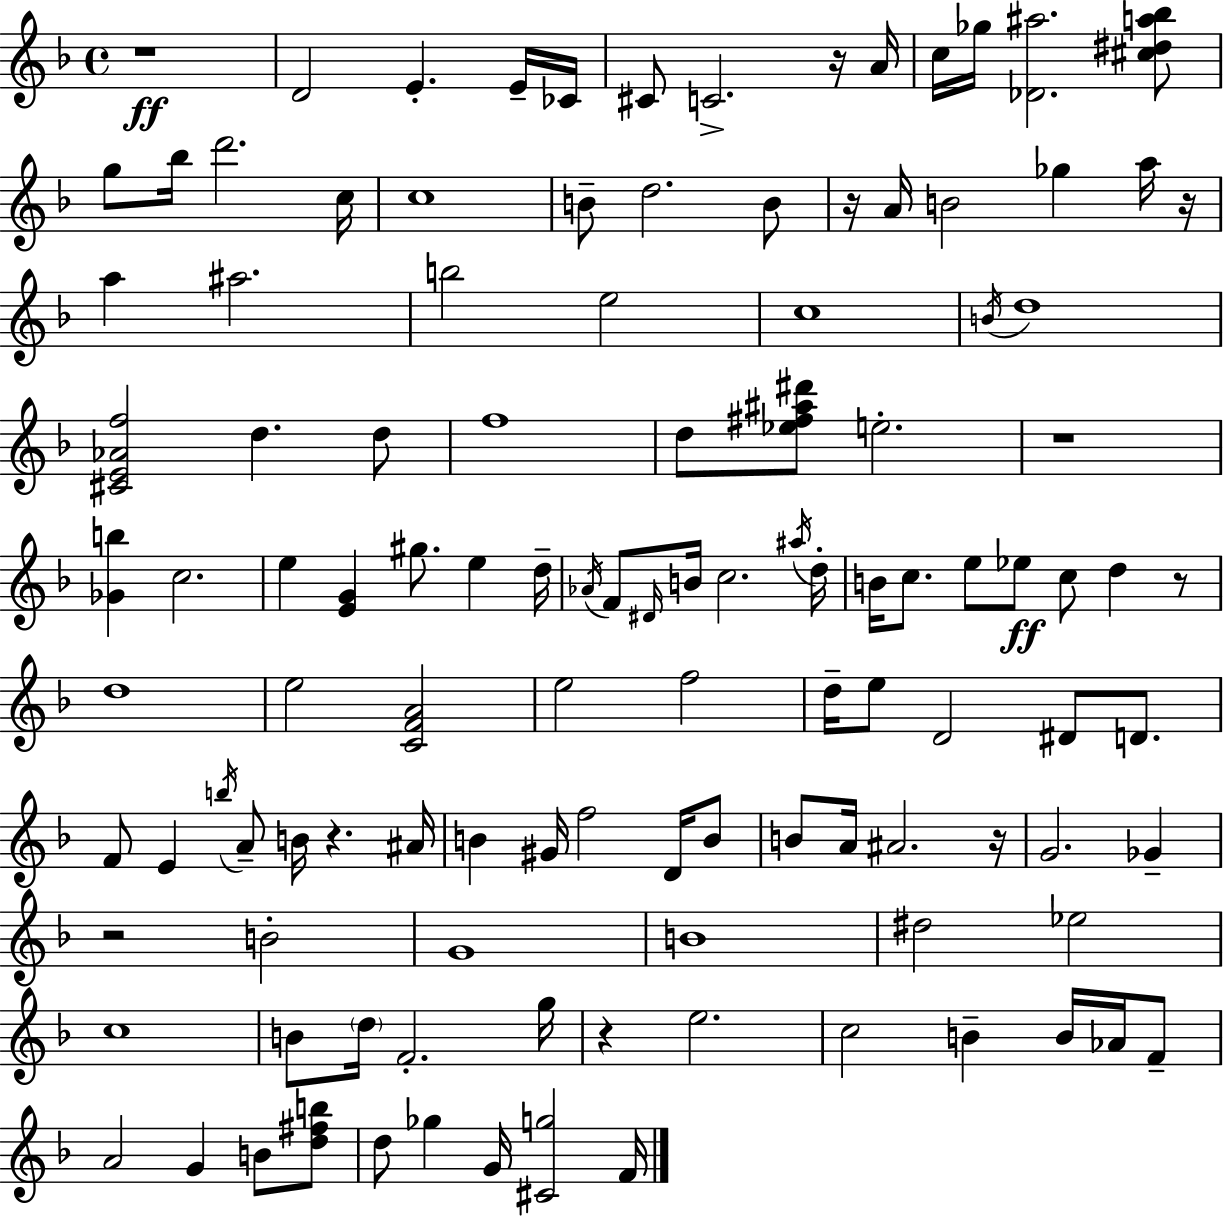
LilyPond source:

{
  \clef treble
  \time 4/4
  \defaultTimeSignature
  \key f \major
  r1\ff | d'2 e'4.-. e'16-- ces'16 | cis'8 c'2.-> r16 a'16 | c''16 ges''16 <des' ais''>2. <cis'' dis'' a'' bes''>8 | \break g''8 bes''16 d'''2. c''16 | c''1 | b'8-- d''2. b'8 | r16 a'16 b'2 ges''4 a''16 r16 | \break a''4 ais''2. | b''2 e''2 | c''1 | \acciaccatura { b'16 } d''1 | \break <cis' e' aes' f''>2 d''4. d''8 | f''1 | d''8 <ees'' fis'' ais'' dis'''>8 e''2.-. | r1 | \break <ges' b''>4 c''2. | e''4 <e' g'>4 gis''8. e''4 d''16-- | \acciaccatura { aes'16 } f'8 \grace { dis'16 } b'16 c''2. \acciaccatura { ais''16 } d''16-. | b'16 c''8. e''8 ees''8\ff c''8 d''4 r8 | \break d''1 | e''2 <c' f' a'>2 | e''2 f''2 | d''16-- e''8 d'2 dis'8 d'8. | \break f'8 e'4 \acciaccatura { b''16 } a'8-- b'16 r4. ais'16 | b'4 gis'16 f''2 d'16 b'8 | b'8 a'16 ais'2. r16 | g'2. ges'4-- | \break r2 b'2-. | g'1 | b'1 | dis''2 ees''2 | \break c''1 | b'8 \parenthesize d''16 f'2.-. g''16 | r4 e''2. | c''2 b'4-- b'16 aes'16 f'8-- | \break a'2 g'4 b'8 <d'' fis'' b''>8 | d''8 ges''4 g'16 <cis' g''>2 f'16 | \bar "|."
}